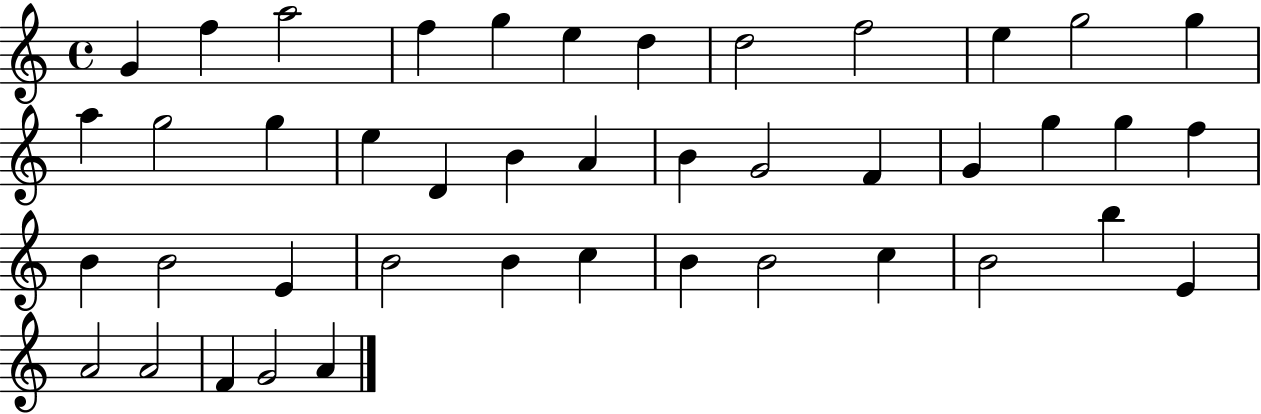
G4/q F5/q A5/h F5/q G5/q E5/q D5/q D5/h F5/h E5/q G5/h G5/q A5/q G5/h G5/q E5/q D4/q B4/q A4/q B4/q G4/h F4/q G4/q G5/q G5/q F5/q B4/q B4/h E4/q B4/h B4/q C5/q B4/q B4/h C5/q B4/h B5/q E4/q A4/h A4/h F4/q G4/h A4/q